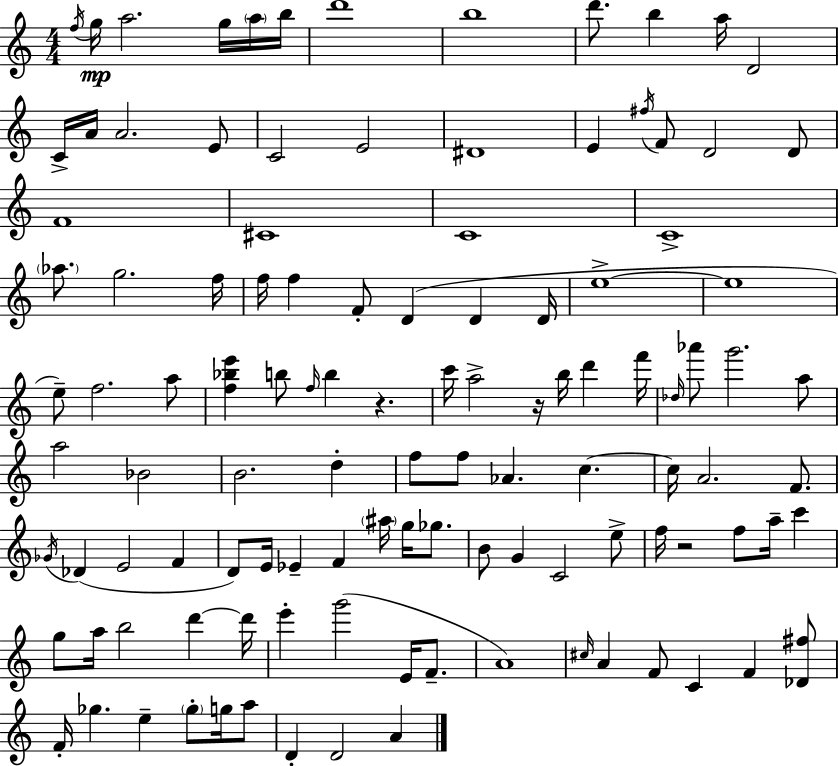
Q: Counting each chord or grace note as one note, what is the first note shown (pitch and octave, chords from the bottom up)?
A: F5